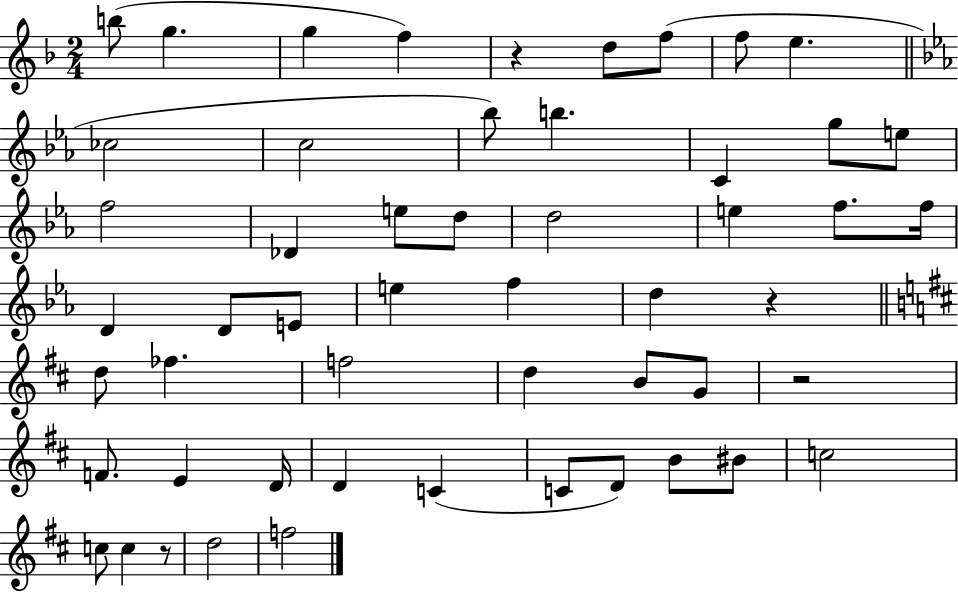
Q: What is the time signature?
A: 2/4